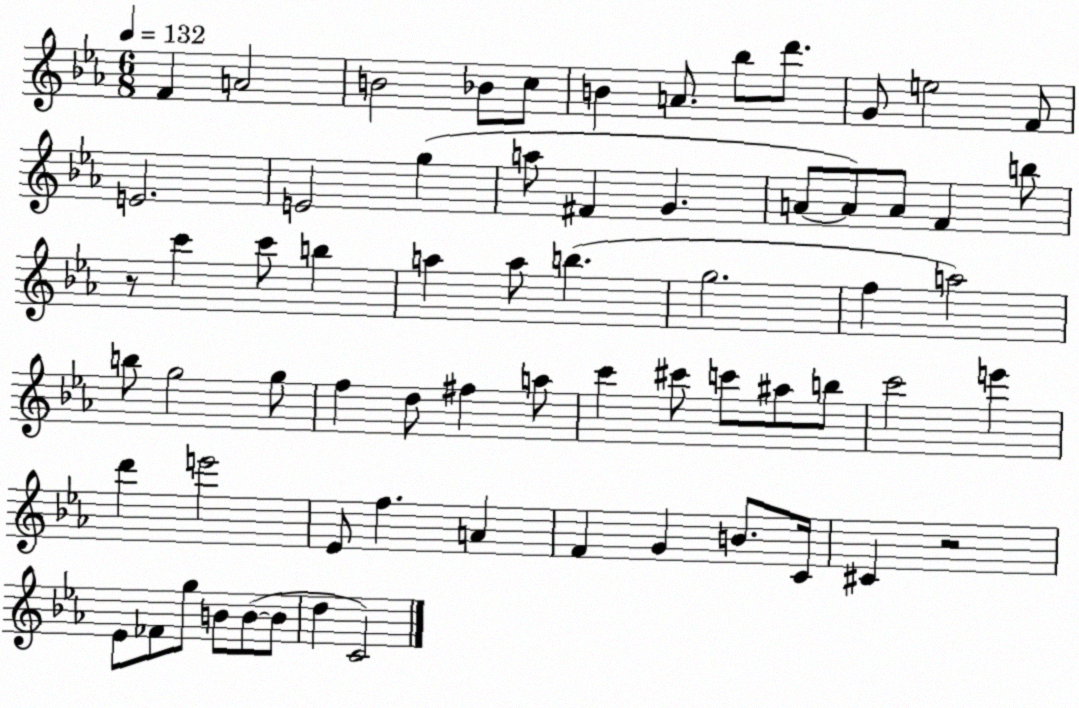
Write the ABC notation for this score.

X:1
T:
M:6/8
L:1/8
Q:1/4=132
K:Eb
F2 =A4 | =B4 _B c | =B2 =A3/2 _b d'3/2 | G =e4 F |
=E6 | =E4 (g2 | =a ^F2 G3 | =A- =A) =A F2 =b |
z c'2 c' =b2 | =a2 =a (=b3 | g6 | f2 =a4) |
=b g4 g | f2 d ^f2 =a | c'2 ^c' =c' ^a =b | c'4 =e'2 |
d'2 =e'4 | E f3 =A2 | F2 G2 =B3/2 C/2 | ^C2 z4 |
E _F g =B (=B- =B | d2 C4) |]